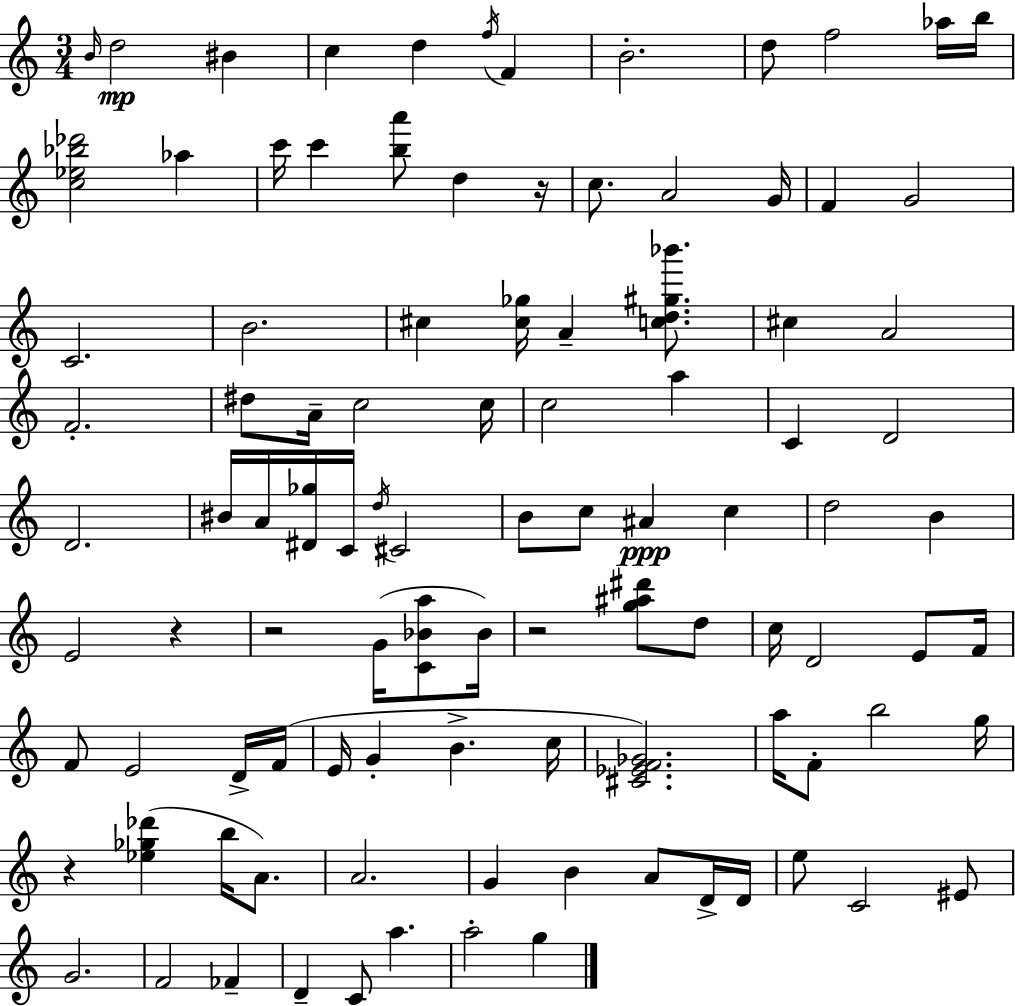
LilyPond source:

{
  \clef treble
  \numericTimeSignature
  \time 3/4
  \key a \minor
  \grace { b'16 }\mp d''2 bis'4 | c''4 d''4 \acciaccatura { f''16 } f'4 | b'2.-. | d''8 f''2 aes''16 b''16 | \break <c'' ees'' bes'' des'''>2 aes''4 | c'''16 c'''4 <b'' a'''>8 d''4 r16 | c''8. a'2 g'16 | f'4 g'2 | \break c'2. | b'2. | cis''4 <cis'' ges''>16 a'4-- <c'' d'' gis'' bes'''>8. | cis''4 a'2 | \break f'2.-. | dis''8 a'16-- c''2 c''16 | c''2 a''4 | c'4 d'2 | \break d'2. | bis'16 a'16 <dis' ges''>16 c'16 \acciaccatura { d''16 } cis'2 | b'8 c''8 ais'4\ppp c''4 | d''2 b'4 | \break e'2 r4 | r2 g'16( <c' bes' a''>8 bes'16) | r2 <g'' ais'' dis'''>8 d''8 | c''16 d'2 e'8 f'16 | \break f'8 e'2 d'16-> f'16( | e'16 g'4-. b'4.-> c''16 | <cis' ees' f' ges'>2.) | a''16 f'8-. b''2 g''16 | \break r4 <ees'' ges'' des'''>4( b''16 a'8.) | a'2. | g'4 b'4 a'8 d'16-> d'16 | e''8 c'2 eis'8 | \break g'2. | f'2 fes'4-- | d'4-- c'8 a''4. | a''2-. g''4 | \break \bar "|."
}